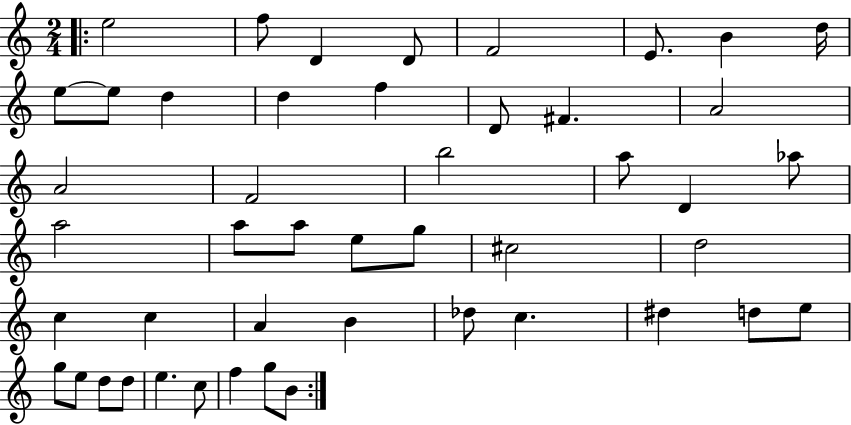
{
  \clef treble
  \numericTimeSignature
  \time 2/4
  \key c \major
  \repeat volta 2 { \bar ".|:" e''2 | f''8 d'4 d'8 | f'2 | e'8. b'4 d''16 | \break e''8~ e''8 d''4 | d''4 f''4 | d'8 fis'4. | a'2 | \break a'2 | f'2 | b''2 | a''8 d'4 aes''8 | \break a''2 | a''8 a''8 e''8 g''8 | cis''2 | d''2 | \break c''4 c''4 | a'4 b'4 | des''8 c''4. | dis''4 d''8 e''8 | \break g''8 e''8 d''8 d''8 | e''4. c''8 | f''4 g''8 b'8 | }
}